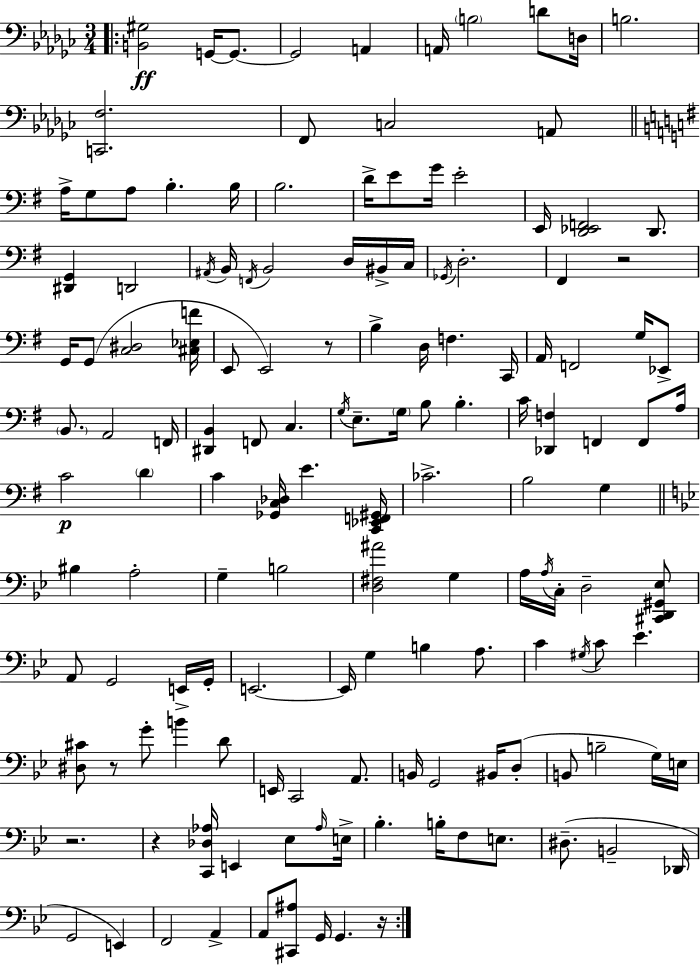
[B2,G#3]/h G2/s G2/e. G2/h A2/q A2/s B3/h D4/e D3/s B3/h. [C2,F3]/h. F2/e C3/h A2/e A3/s G3/e A3/e B3/q. B3/s B3/h. D4/s E4/e G4/s E4/h E2/s [D2,Eb2,F2]/h D2/e. [D#2,G2]/q D2/h {A#2/s} B2/s {F2/s} B2/h D3/s B#2/s C3/s {Gb2/s} D3/h. F#2/q R/h G2/s G2/e [C3,D#3]/h [C#3,Eb3,F4]/s E2/e E2/h R/e B3/q D3/s F3/q. C2/s A2/s F2/h G3/s Eb2/e B2/e. A2/h F2/s [D#2,B2]/q F2/e C3/q. {G3/s} E3/e. G3/s B3/e B3/q. C4/s [Db2,F3]/q F2/q F2/e A3/s C4/h D4/q C4/q [Gb2,C3,Db3]/s E4/q. [C2,Eb2,F2,G#2]/s Cb4/h. B3/h G3/q B#3/q A3/h G3/q B3/h [D3,F#3,A#4]/h G3/q A3/s {A3/s} C3/s D3/h [C#2,D2,G#2,Eb3]/e A2/e G2/h E2/s G2/s E2/h. E2/s G3/q B3/q A3/e. C4/q {G#3/s} C4/e Eb4/q. [D#3,C#4]/e R/e G4/e B4/q D4/e E2/s C2/h A2/e. B2/s G2/h B#2/s D3/e B2/e B3/h G3/s E3/s R/h. R/q [C2,Db3,Ab3]/s E2/q Eb3/e {Ab3/s} E3/s Bb3/q. B3/s F3/e E3/e. D#3/e. B2/h Db2/s G2/h E2/q F2/h A2/q A2/e [C#2,A#3]/e G2/s G2/q. R/s